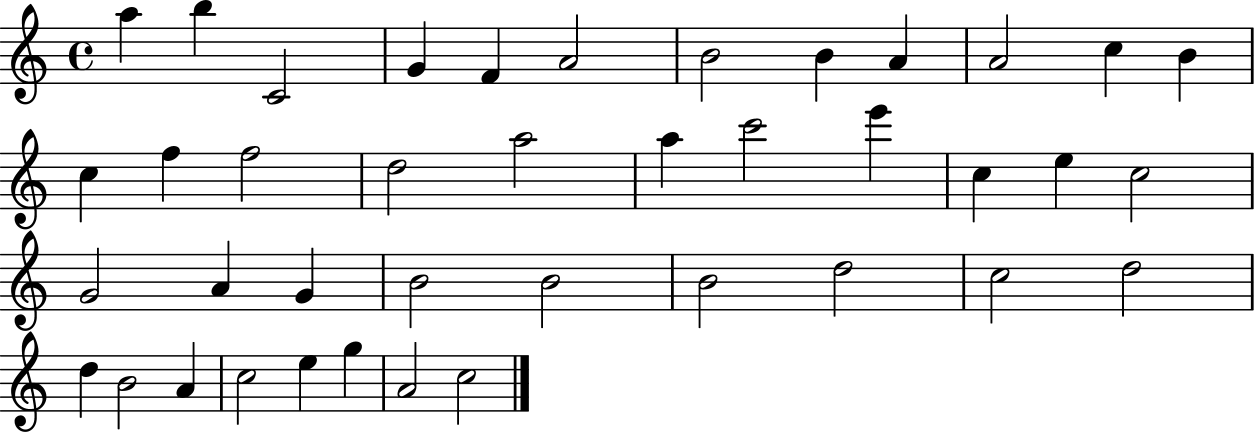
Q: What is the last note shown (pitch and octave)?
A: C5